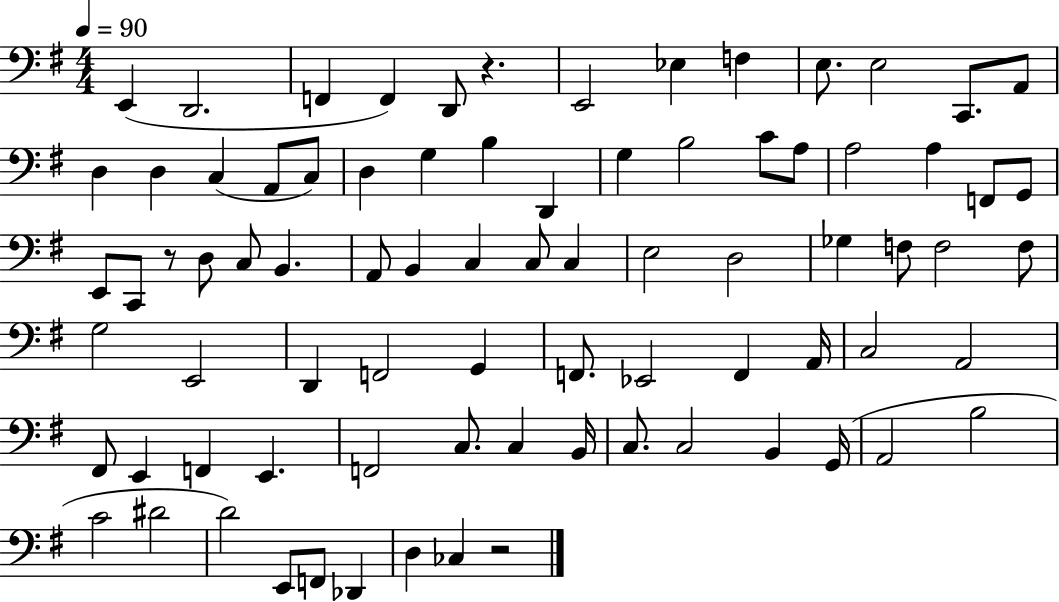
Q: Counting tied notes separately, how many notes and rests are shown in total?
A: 81